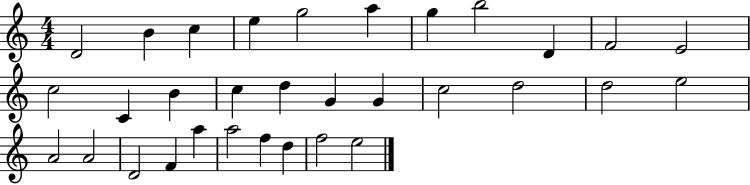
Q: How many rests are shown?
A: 0